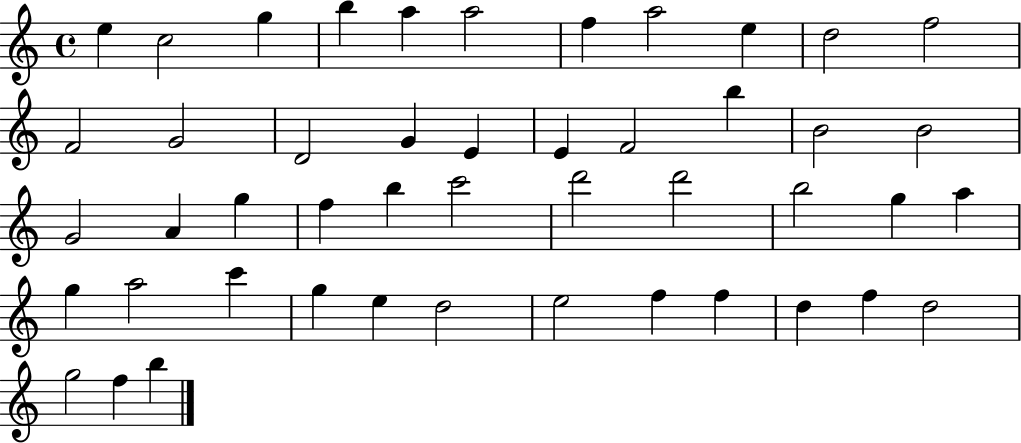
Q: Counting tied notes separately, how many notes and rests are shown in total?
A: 47